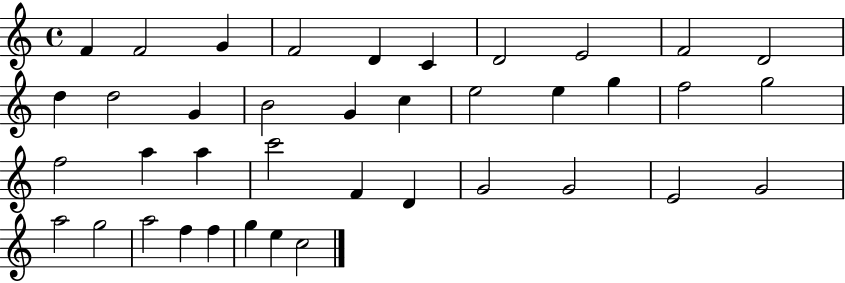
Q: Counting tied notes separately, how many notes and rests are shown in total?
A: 39